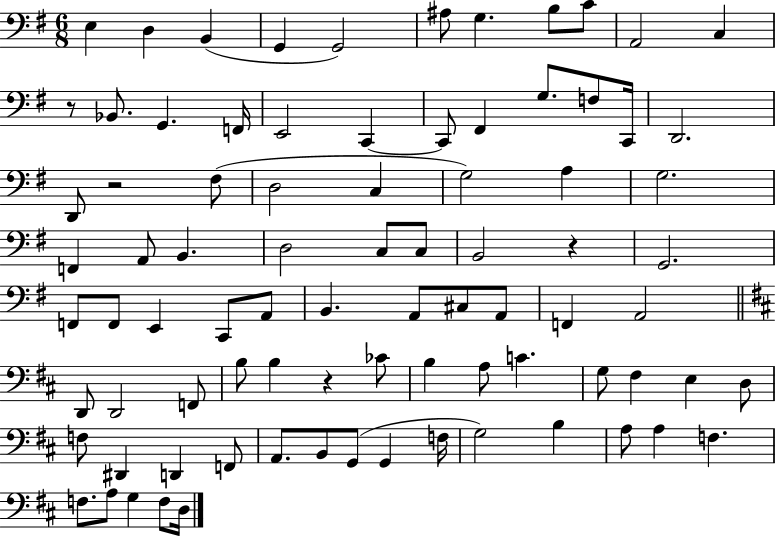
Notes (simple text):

E3/q D3/q B2/q G2/q G2/h A#3/e G3/q. B3/e C4/e A2/h C3/q R/e Bb2/e. G2/q. F2/s E2/h C2/q C2/e F#2/q G3/e. F3/e C2/s D2/h. D2/e R/h F#3/e D3/h C3/q G3/h A3/q G3/h. F2/q A2/e B2/q. D3/h C3/e C3/e B2/h R/q G2/h. F2/e F2/e E2/q C2/e A2/e B2/q. A2/e C#3/e A2/e F2/q A2/h D2/e D2/h F2/e B3/e B3/q R/q Cb4/e B3/q A3/e C4/q. G3/e F#3/q E3/q D3/e F3/e D#2/q D2/q F2/e A2/e. B2/e G2/e G2/q F3/s G3/h B3/q A3/e A3/q F3/q. F3/e. A3/e G3/q F3/e D3/s